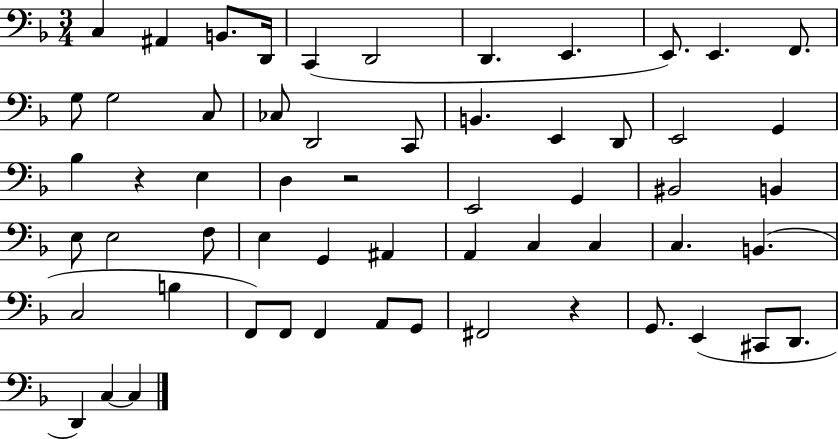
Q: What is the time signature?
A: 3/4